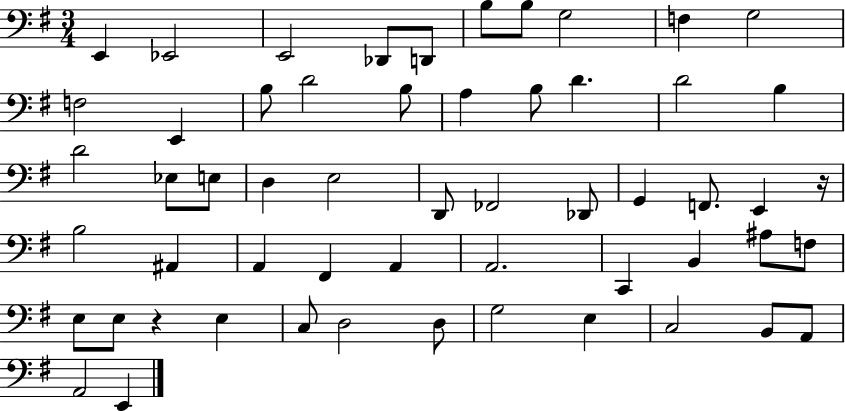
E2/q Eb2/h E2/h Db2/e D2/e B3/e B3/e G3/h F3/q G3/h F3/h E2/q B3/e D4/h B3/e A3/q B3/e D4/q. D4/h B3/q D4/h Eb3/e E3/e D3/q E3/h D2/e Fb2/h Db2/e G2/q F2/e. E2/q R/s B3/h A#2/q A2/q F#2/q A2/q A2/h. C2/q B2/q A#3/e F3/e E3/e E3/e R/q E3/q C3/e D3/h D3/e G3/h E3/q C3/h B2/e A2/e A2/h E2/q